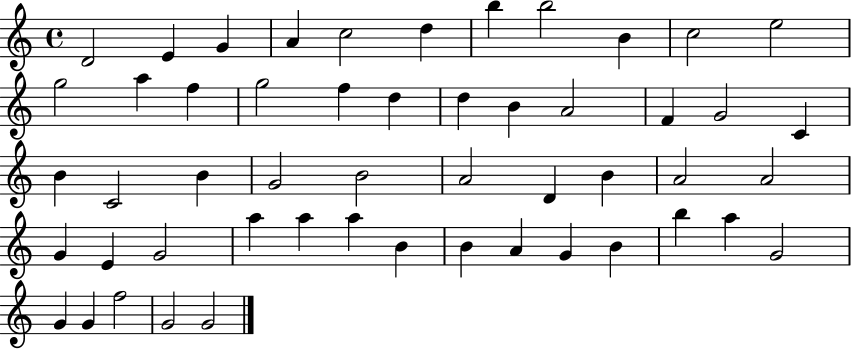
{
  \clef treble
  \time 4/4
  \defaultTimeSignature
  \key c \major
  d'2 e'4 g'4 | a'4 c''2 d''4 | b''4 b''2 b'4 | c''2 e''2 | \break g''2 a''4 f''4 | g''2 f''4 d''4 | d''4 b'4 a'2 | f'4 g'2 c'4 | \break b'4 c'2 b'4 | g'2 b'2 | a'2 d'4 b'4 | a'2 a'2 | \break g'4 e'4 g'2 | a''4 a''4 a''4 b'4 | b'4 a'4 g'4 b'4 | b''4 a''4 g'2 | \break g'4 g'4 f''2 | g'2 g'2 | \bar "|."
}